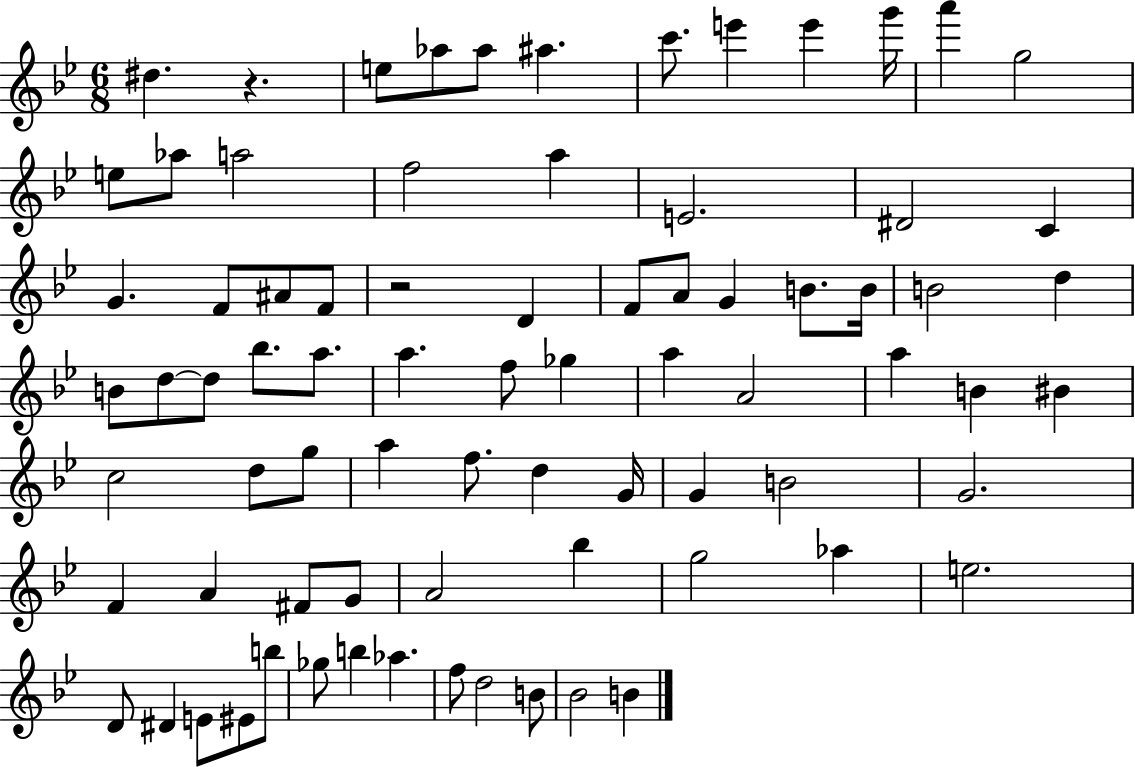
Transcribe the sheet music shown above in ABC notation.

X:1
T:
M:6/8
L:1/8
K:Bb
^d3 z3 | =e _a _a ^a3 | c'3/2 =e'2 =e'2 g'/2 | a'2 g4 |
=e _a =a4 | f4 a2 | =E6 | ^D4 C2 |
G3 F ^A F | z4 D2 | F A G2 =B3/2 =B/2 | =B4 d2 |
=B d- d _b3/2 a3/2 | a3 f _g2 | a2 A4 | a2 =B2 ^B2 |
c4 d g | a2 f3/2 d2 G/2 | G2 =B4 | G6 |
F2 A2 ^F G | A4 b2 | g4 _a2 | =e6 |
D ^D2 =E ^E =b | _g =b2 _a3 | f d4 =B | B4 =B2 |]